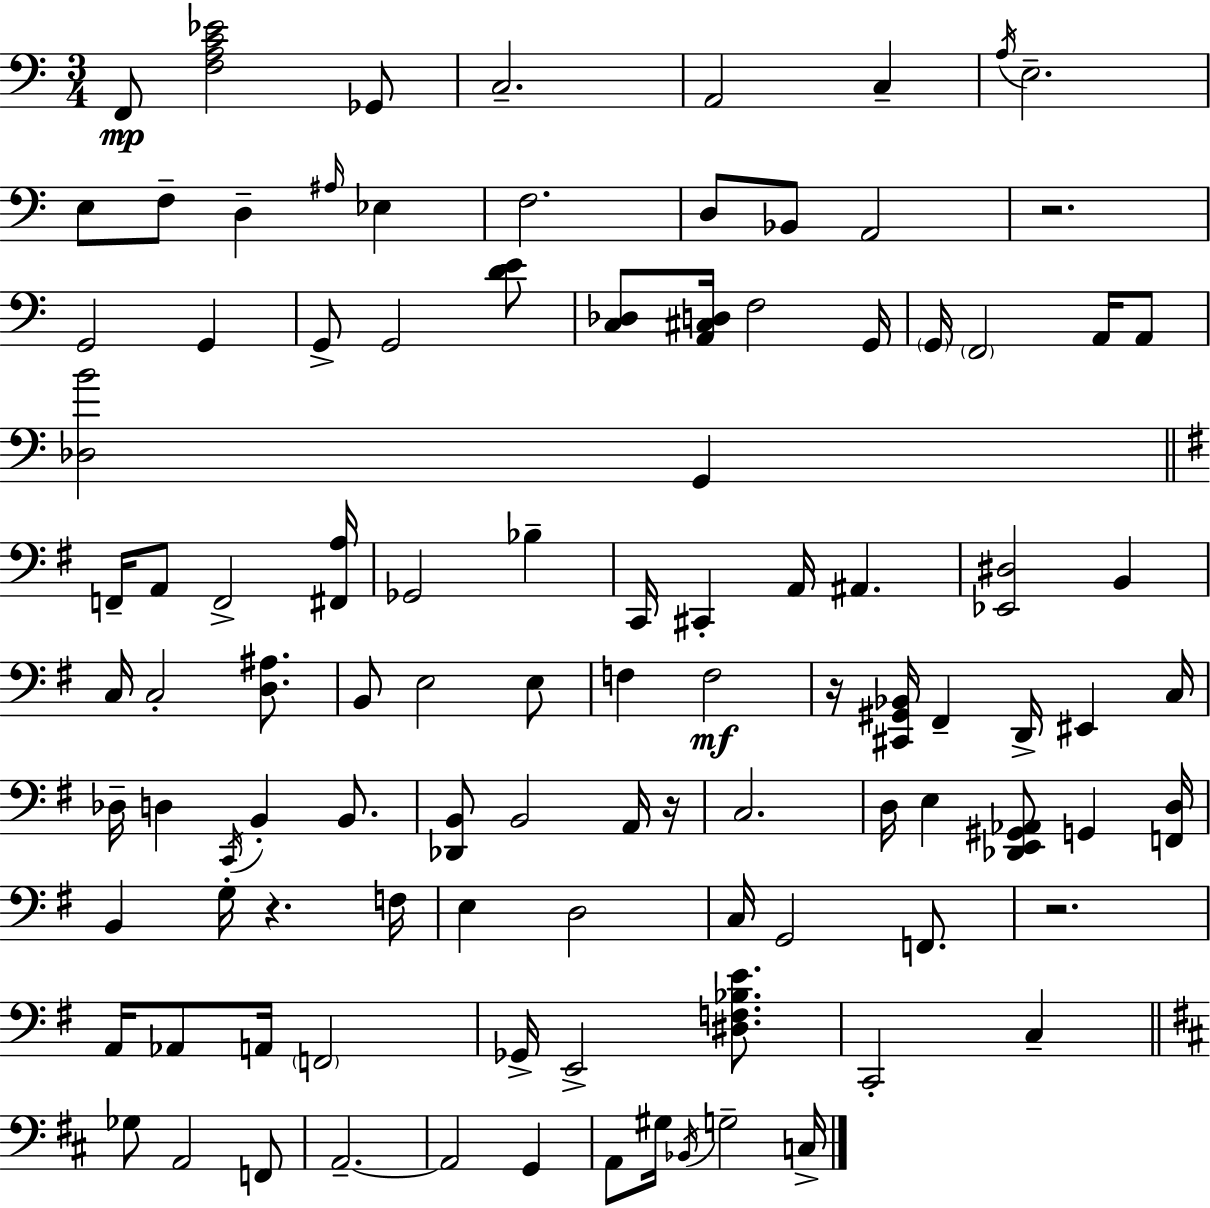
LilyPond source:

{
  \clef bass
  \numericTimeSignature
  \time 3/4
  \key c \major
  f,8\mp <f a c' ees'>2 ges,8 | c2.-- | a,2 c4-- | \acciaccatura { a16 } e2.-- | \break e8 f8-- d4-- \grace { ais16 } ees4 | f2. | d8 bes,8 a,2 | r2. | \break g,2 g,4 | g,8-> g,2 <d' e'>8 | <c des>8 <a, cis d>16 f2 g,16 | \parenthesize g,16 \parenthesize f,2 a,16 a,8 | \break <des b'>2 g,4 | \bar "||" \break \key g \major f,16-- a,8 f,2-> <fis, a>16 | ges,2 bes4-- | c,16 cis,4-. a,16 ais,4. | <ees, dis>2 b,4 | \break c16 c2-. <d ais>8. | b,8 e2 e8 | f4 f2\mf | r16 <cis, gis, bes,>16 fis,4-- d,16-> eis,4 c16 | \break des16-- d4 \acciaccatura { c,16 } b,4-. b,8. | <des, b,>8 b,2 a,16 r16 | c2. | d16 e4 <des, e, gis, aes,>8 g,4 <f, d>16 | \break b,4 g16-. r4. f16 | e4 d2 | c16 g,2 f,8. | r2. | \break a,16 aes,8 a,16 \parenthesize f,2 | ges,16-> e,2-> <dis f bes e'>8. | c,2-. c4-- | \bar "||" \break \key b \minor ges8 a,2 f,8 | a,2.--~ | a,2 g,4 | a,8 gis16 \acciaccatura { bes,16 } g2-- c16-> | \break \bar "|."
}